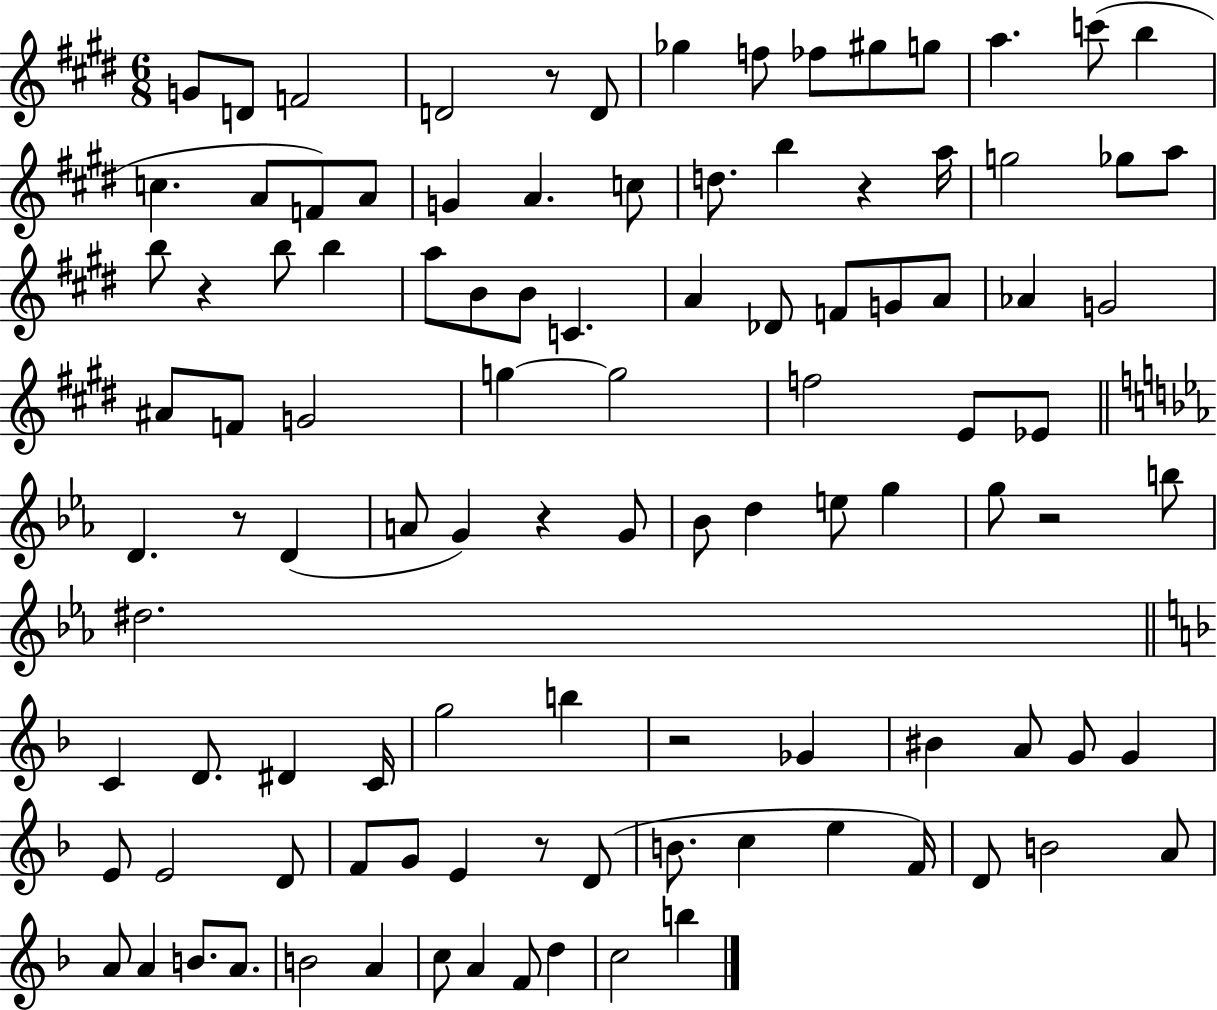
{
  \clef treble
  \numericTimeSignature
  \time 6/8
  \key e \major
  g'8 d'8 f'2 | d'2 r8 d'8 | ges''4 f''8 fes''8 gis''8 g''8 | a''4. c'''8( b''4 | \break c''4. a'8 f'8) a'8 | g'4 a'4. c''8 | d''8. b''4 r4 a''16 | g''2 ges''8 a''8 | \break b''8 r4 b''8 b''4 | a''8 b'8 b'8 c'4. | a'4 des'8 f'8 g'8 a'8 | aes'4 g'2 | \break ais'8 f'8 g'2 | g''4~ g''2 | f''2 e'8 ees'8 | \bar "||" \break \key ees \major d'4. r8 d'4( | a'8 g'4) r4 g'8 | bes'8 d''4 e''8 g''4 | g''8 r2 b''8 | \break dis''2. | \bar "||" \break \key f \major c'4 d'8. dis'4 c'16 | g''2 b''4 | r2 ges'4 | bis'4 a'8 g'8 g'4 | \break e'8 e'2 d'8 | f'8 g'8 e'4 r8 d'8( | b'8. c''4 e''4 f'16) | d'8 b'2 a'8 | \break a'8 a'4 b'8. a'8. | b'2 a'4 | c''8 a'4 f'8 d''4 | c''2 b''4 | \break \bar "|."
}